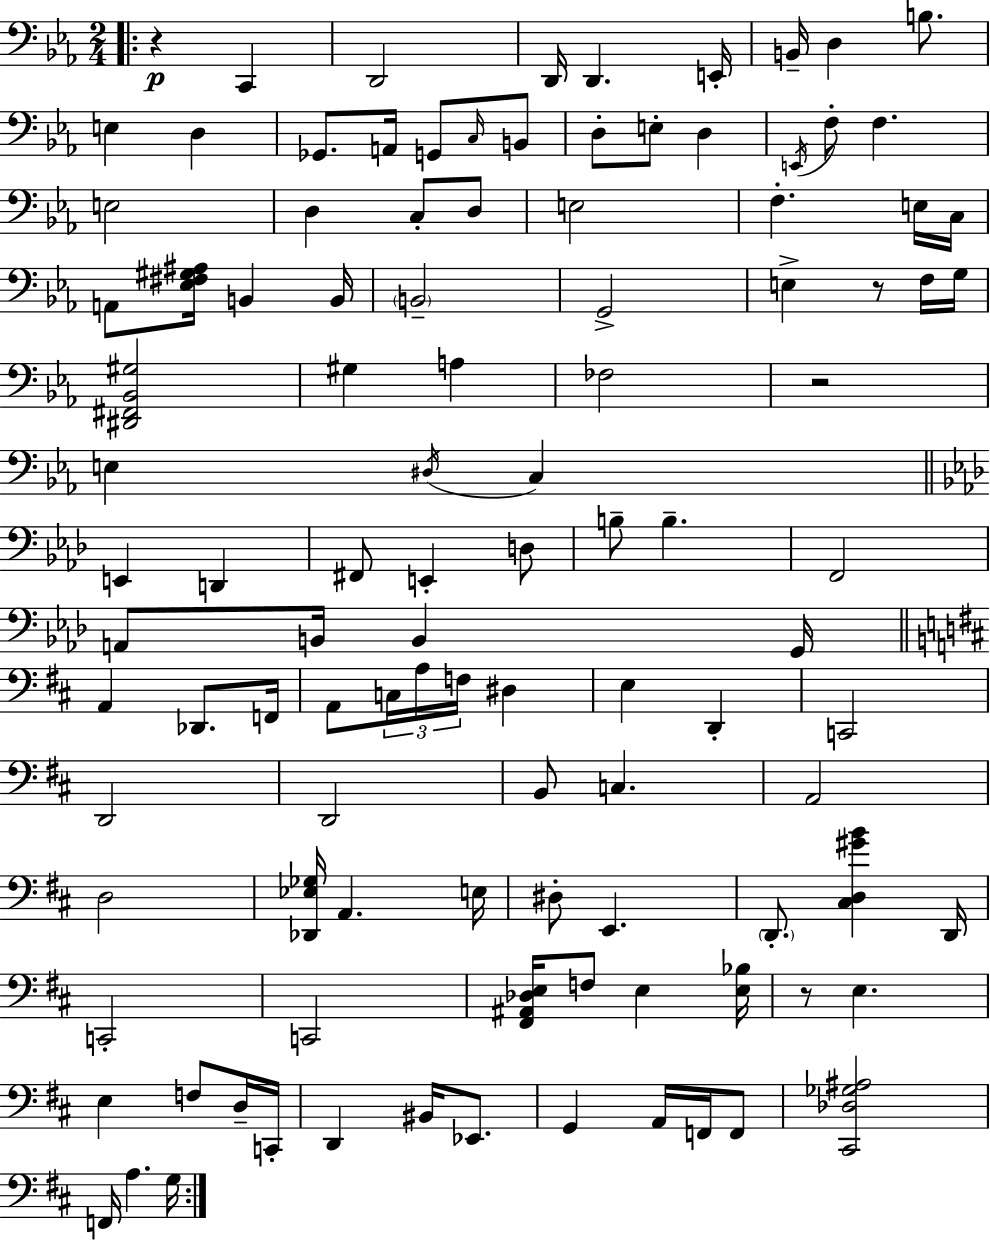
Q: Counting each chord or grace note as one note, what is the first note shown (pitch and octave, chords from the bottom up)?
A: C2